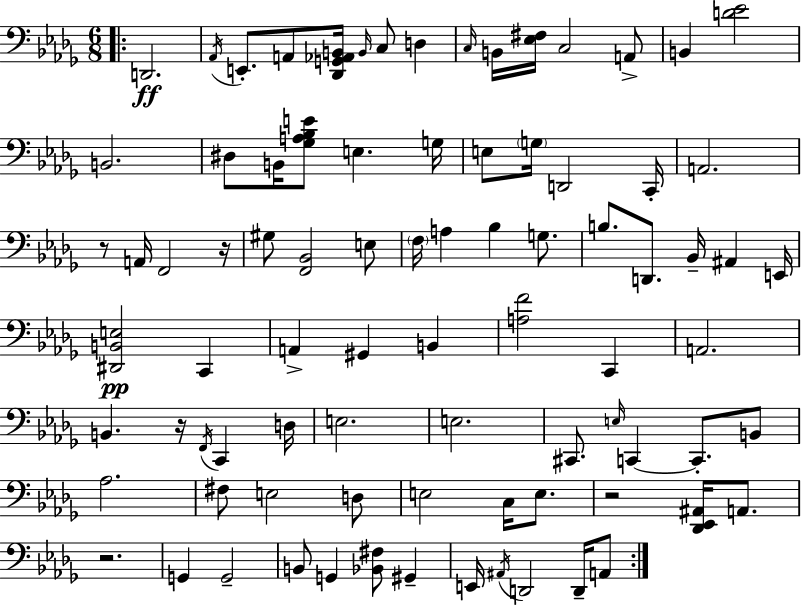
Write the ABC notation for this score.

X:1
T:
M:6/8
L:1/8
K:Bbm clef=bass
|: !ff!=D,,6 | {/A,,/2} .=E,,3/2 =A,, [D,,=G,,_A,,=B,,]/2 {=B,,/2} C, =D,2 | {C,/2} =B,,/2 [E,^F,]/2 C,4 !accent!=A,, | =B,,2 [=DE]4 |
=B,,6 | ^D, =B,,/2 [G,=A,_B,=E] =E,3 =G,/2 | =E, =G,/2 =D,,4 .C,,/2 | =A,,6 |
z =A,,/2 F,,4 z/2 | ^G, [F,,B,,]4 =E, | F,/2 =A,2 B,2 =G,3/2 | =B,3/2 =D,,3/2 !tenuto!_B,,/2 ^A,,2 =E,,/2 |
!pp![^D,,=B,,=E,]4 C,,2 | !accent!=A,,2 ^G,,2 =B,,2 | [=A,F]4 C,,2 | =A,,6 |
=B,,3 z/2 {/F,,/2} C,,2 =D,/2 | =E,6 | =E,6 | ^C,,3/2 {=E,/2} =C,,2- .=C,,3/2 =B,, |
A,6 | ^F, =E,4 =D, | =E,4 C,/2 =E,3/2 | z4 [D,,E,,^A,,]/2 =A,,3/2 |
z6 | =G,,2 !tenuto!=G,,4 | =B,, =G,,2 [_B,,^F,] !tenuto!^G,,2 | =E,,/2 {/^A,,/2} =D,,4 !tenuto!=D,,/2 =A,, :|